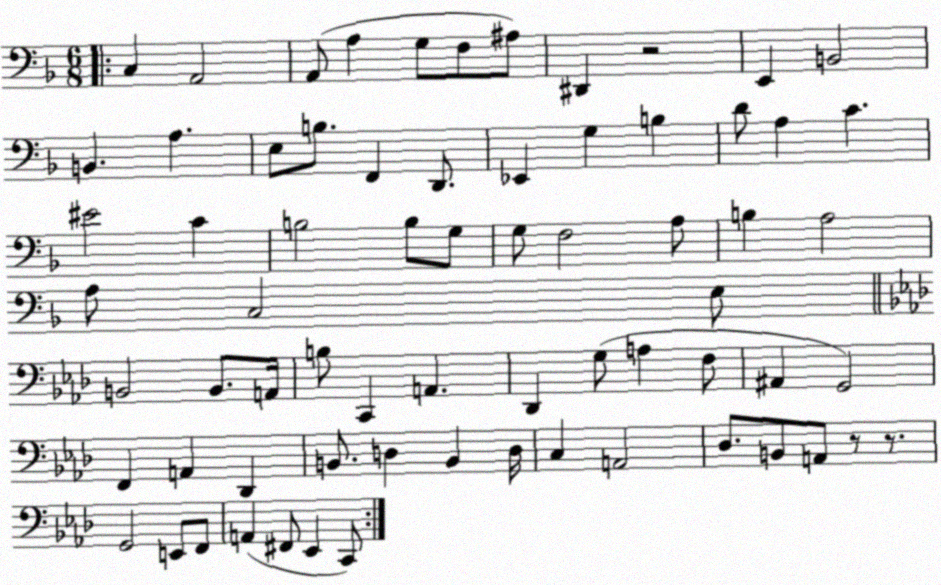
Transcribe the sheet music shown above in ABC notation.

X:1
T:
M:6/8
L:1/8
K:F clef=bass
|: C,2 A,,4 | (A,, A,2 G, F, ^A,) | ^D,,2 z4 | E,,2 =B,,4 |
=B,,3 A,3 | E, =B,3/2 F,,2 D,,3/2 | _E,,2 G,2 =B,2 | D A,2 C3 |
^E4 C2 | =B,4 =B, G, | G, F,4 A, | =B,2 A,4 |
A, C,4 E, ||
K:Fm clef=bass
=B,,4 =B,,3/2 =A,,/2 | =B, C,,2 =A,,3 | D,,2 (G, =A,2 F, | ^A,,2 G,,4) |
F,,2 =A,,2 D,,2 | =B,,3/2 =D,2 =B,,2 =D,/2 | C,2 =A,,4 | D,3/2 =B,, =A,, z z3/2 |
G,,4 =E,, F,, | (=A,,2 ^F,, E,,2 C,,) :|